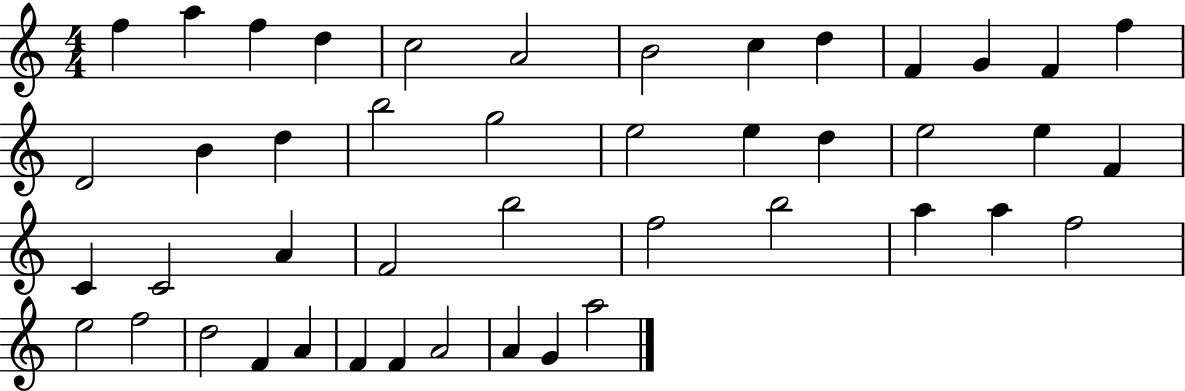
F5/q A5/q F5/q D5/q C5/h A4/h B4/h C5/q D5/q F4/q G4/q F4/q F5/q D4/h B4/q D5/q B5/h G5/h E5/h E5/q D5/q E5/h E5/q F4/q C4/q C4/h A4/q F4/h B5/h F5/h B5/h A5/q A5/q F5/h E5/h F5/h D5/h F4/q A4/q F4/q F4/q A4/h A4/q G4/q A5/h